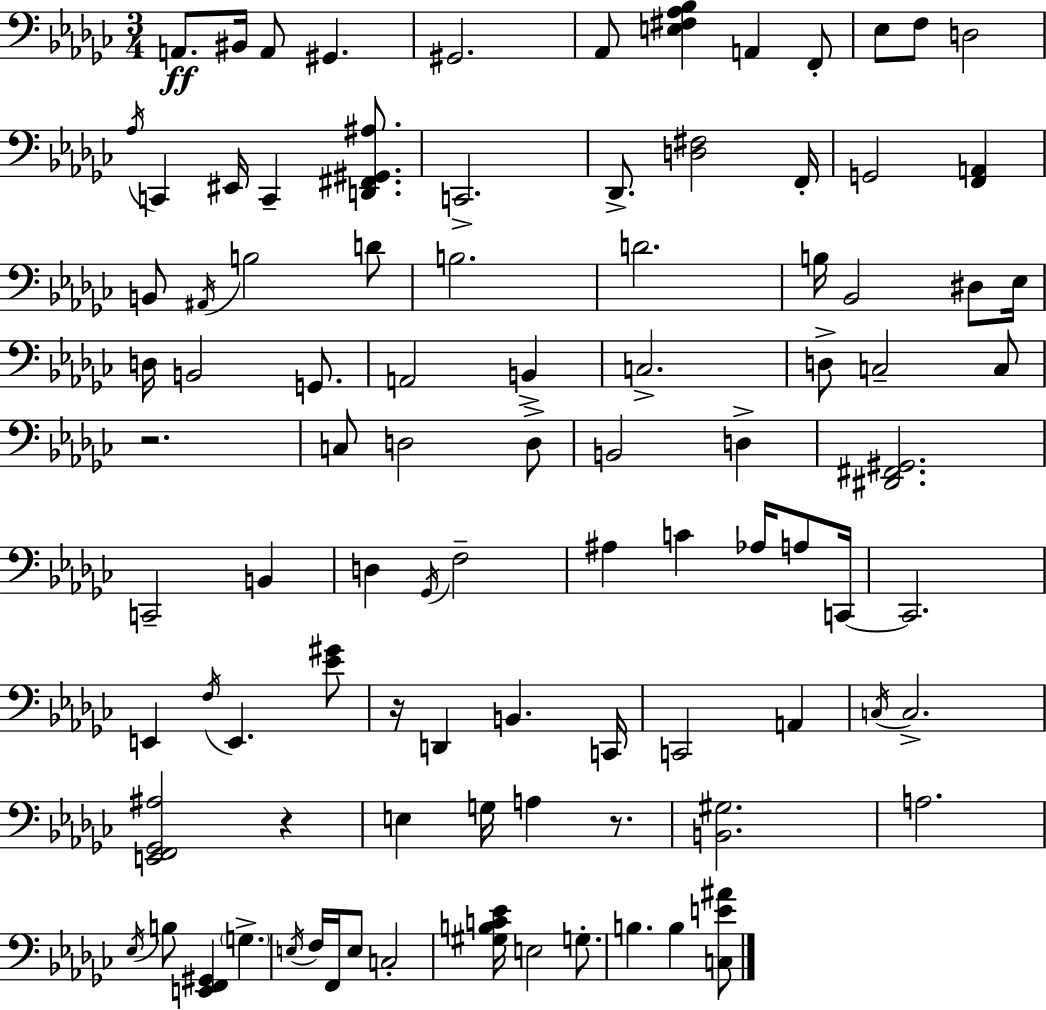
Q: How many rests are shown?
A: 4